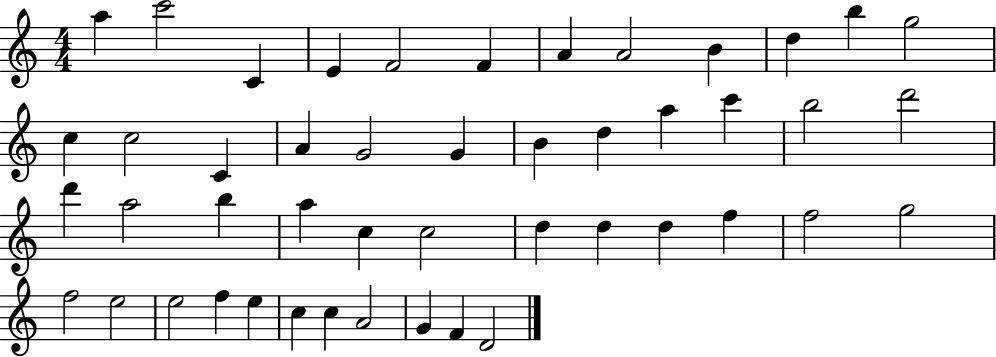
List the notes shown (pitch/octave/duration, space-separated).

A5/q C6/h C4/q E4/q F4/h F4/q A4/q A4/h B4/q D5/q B5/q G5/h C5/q C5/h C4/q A4/q G4/h G4/q B4/q D5/q A5/q C6/q B5/h D6/h D6/q A5/h B5/q A5/q C5/q C5/h D5/q D5/q D5/q F5/q F5/h G5/h F5/h E5/h E5/h F5/q E5/q C5/q C5/q A4/h G4/q F4/q D4/h